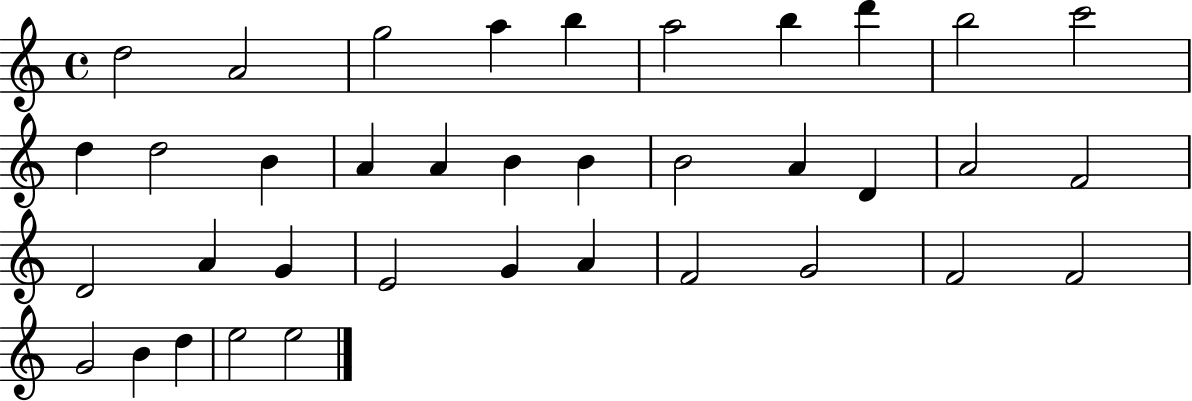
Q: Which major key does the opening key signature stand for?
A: C major